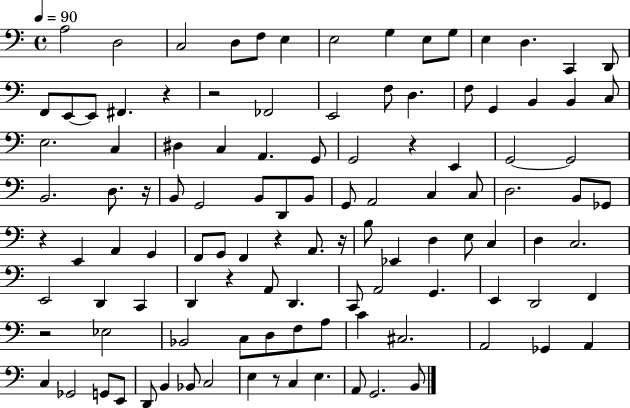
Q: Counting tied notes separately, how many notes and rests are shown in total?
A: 112